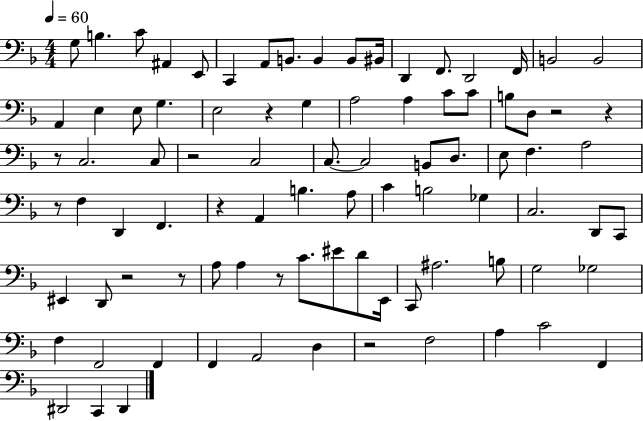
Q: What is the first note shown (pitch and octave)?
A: G3